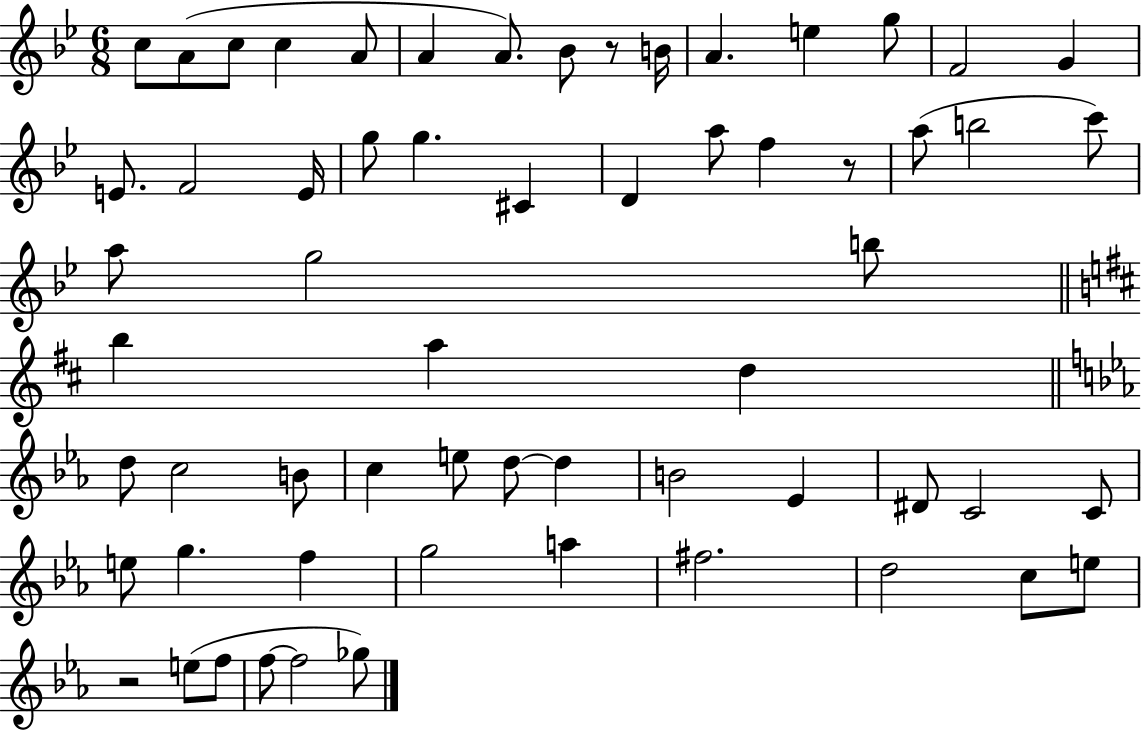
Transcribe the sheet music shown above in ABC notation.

X:1
T:
M:6/8
L:1/8
K:Bb
c (A c c2 A | A2 A3/2) B z =B/2 | A3 =e2 g | F4 G2 |
=E3/2 F4 =E/2 | g g3 ^C2 | D2 a f2 z | (a =b4 c') |
a g4 =b ||
K:Bm
b2 a2 d2 ||
K:Eb
d c4 =B | c2 =e d- d2 | =B4 E2 | ^D C4 C |
=e g3 f2 | g4 =a2 | ^f6 | d4 c =e |
z4 (=e f | f- f4 _g) |]